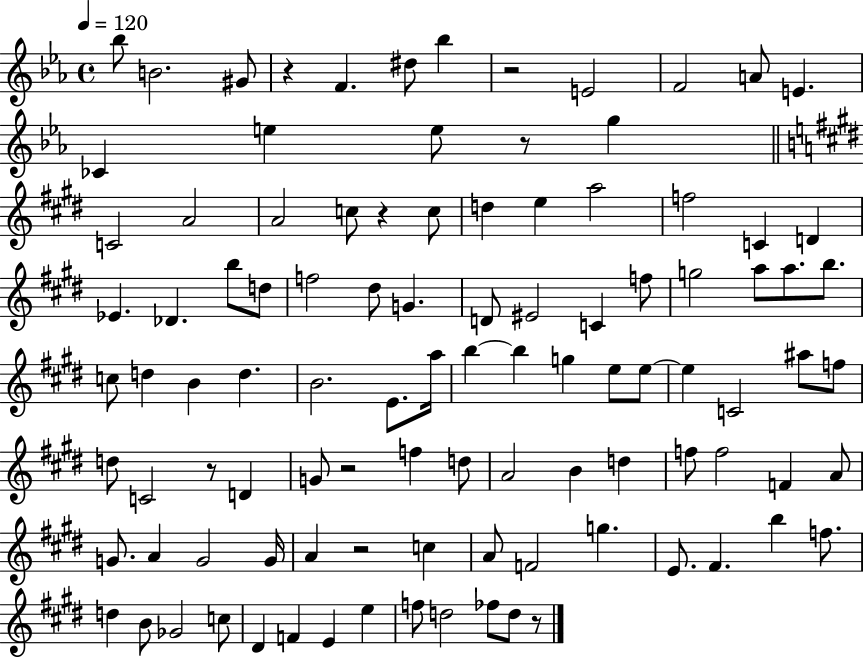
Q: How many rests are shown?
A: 8